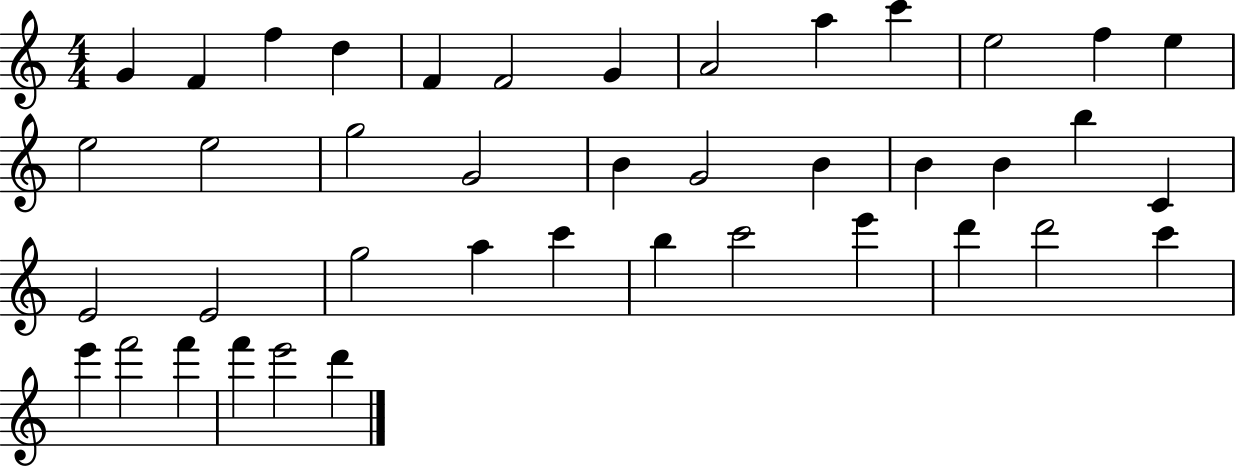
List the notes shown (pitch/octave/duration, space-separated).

G4/q F4/q F5/q D5/q F4/q F4/h G4/q A4/h A5/q C6/q E5/h F5/q E5/q E5/h E5/h G5/h G4/h B4/q G4/h B4/q B4/q B4/q B5/q C4/q E4/h E4/h G5/h A5/q C6/q B5/q C6/h E6/q D6/q D6/h C6/q E6/q F6/h F6/q F6/q E6/h D6/q